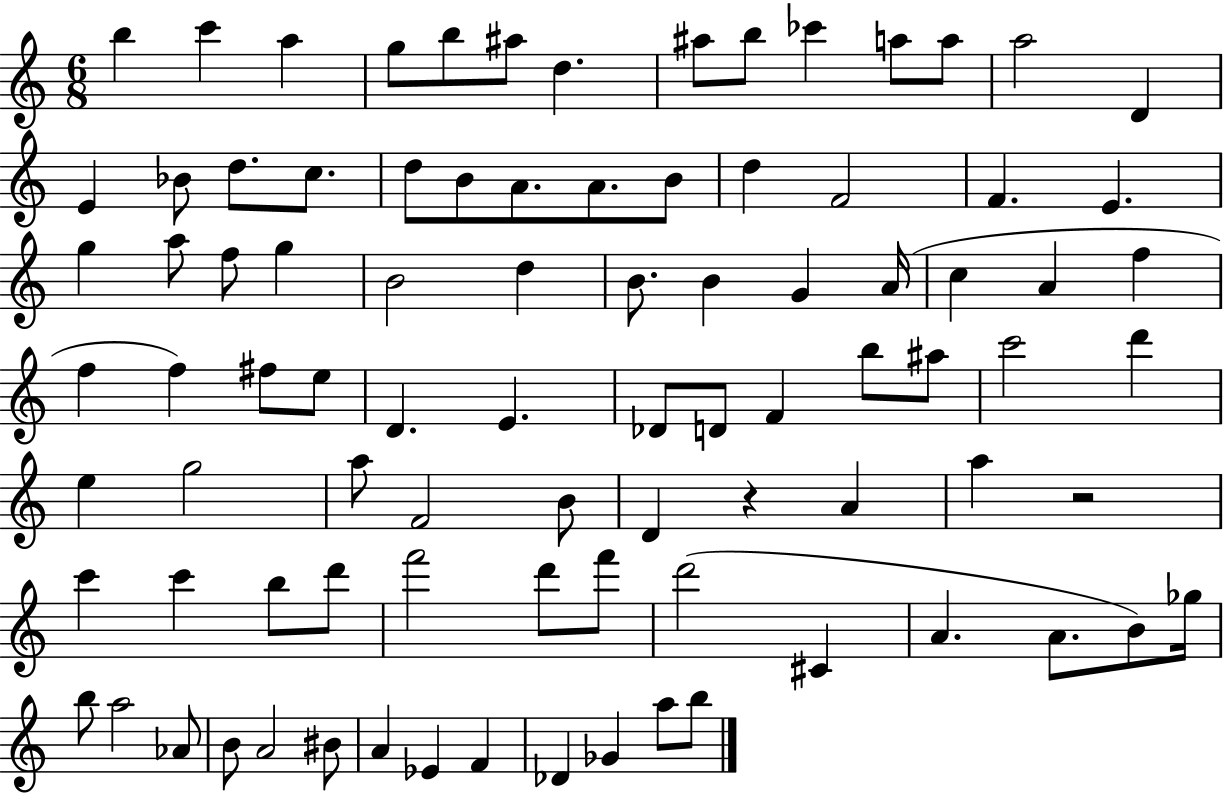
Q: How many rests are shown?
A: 2